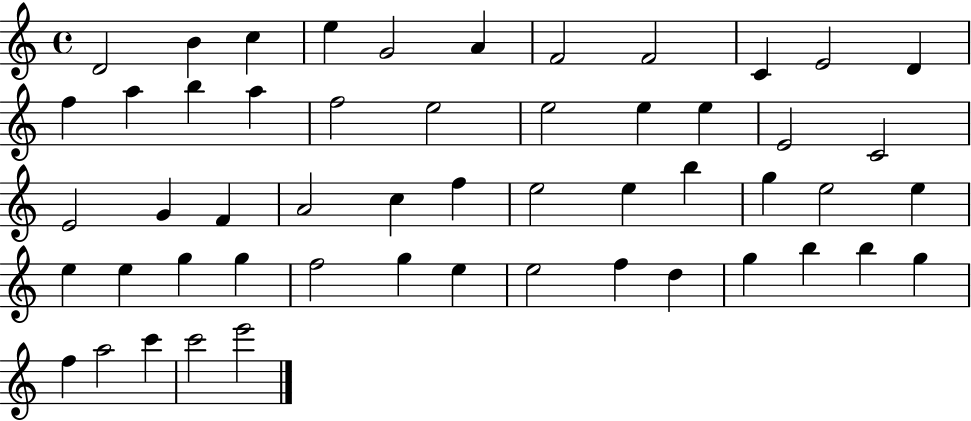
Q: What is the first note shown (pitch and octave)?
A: D4